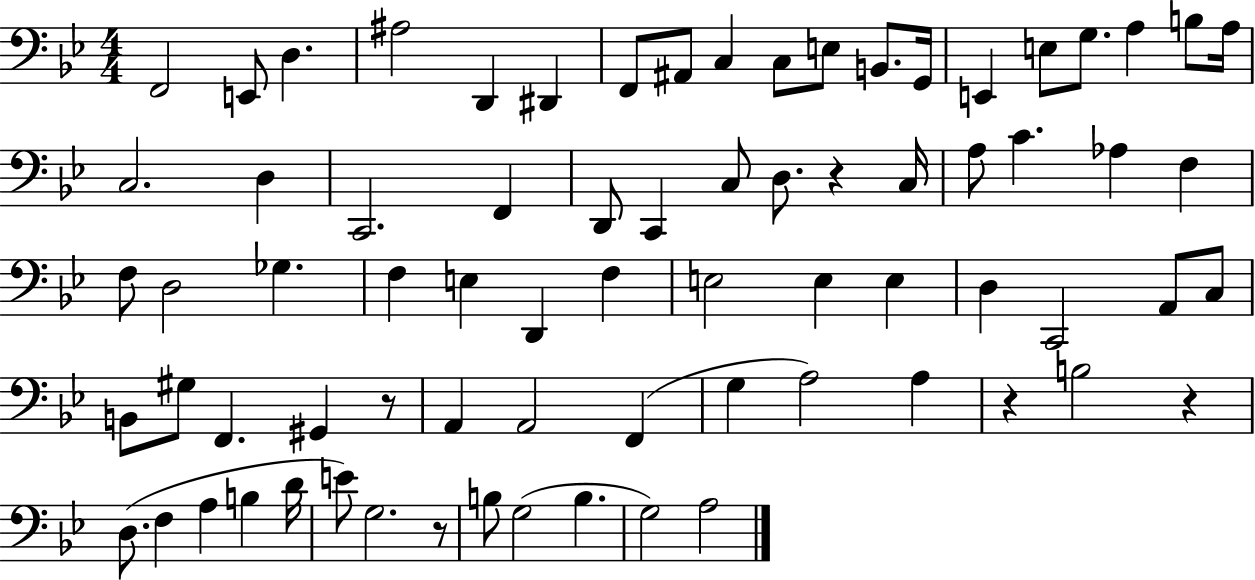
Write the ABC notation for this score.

X:1
T:
M:4/4
L:1/8
K:Bb clef=bass
F,,4 =E,, D,3 | ^A,4 D,,2 ^D,,2 | F,, ^A,, C,2 C, =E, =B,,3/2 G,,/2 | =E,,2 =E, G,3/2 A,2 =B, A,/2 |
C,6 D,2 | C,,6 F,,2 | D,, C,,2 C, D,3/2 z2 C,/2 | A, C3 _A,2 F,2 |
F, D,4 _G,3 | F,2 =E,2 D,,2 F,2 | =E,4 =E,2 =E,2 | D,2 C,,4 A,, C, |
=B,, ^G, F,,3 ^G,,2 z | A,,2 A,,4 (F,,2 | G,2 A,4) A,2 | z2 =B,4 z2 |
(D,3/2 F,2 A,2 =B,2 D/2 | =E) G,6 z | =B, (G,4 =B,3 | G,4) A,4 |]